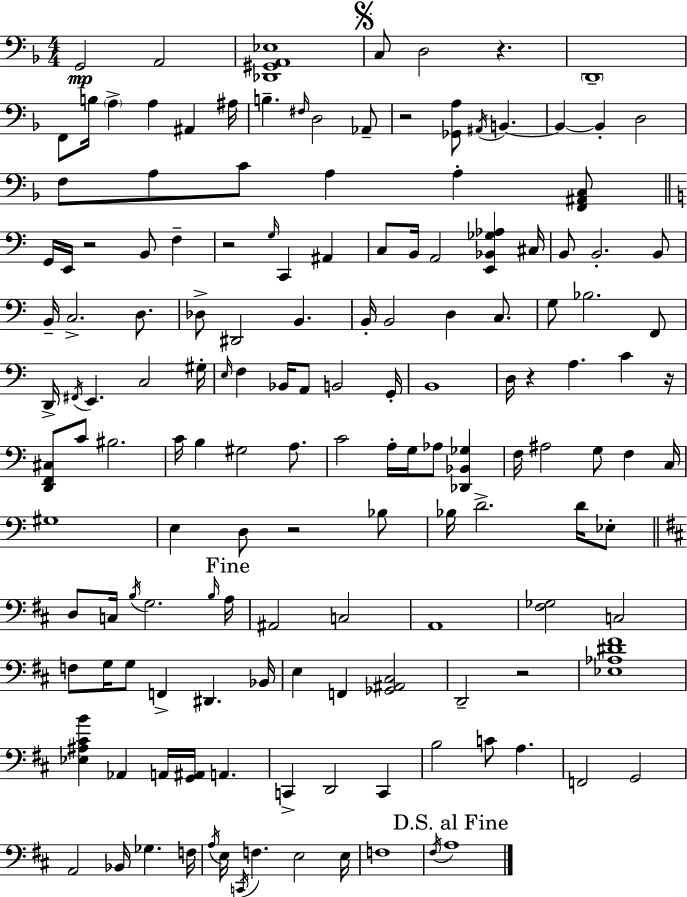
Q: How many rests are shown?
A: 8